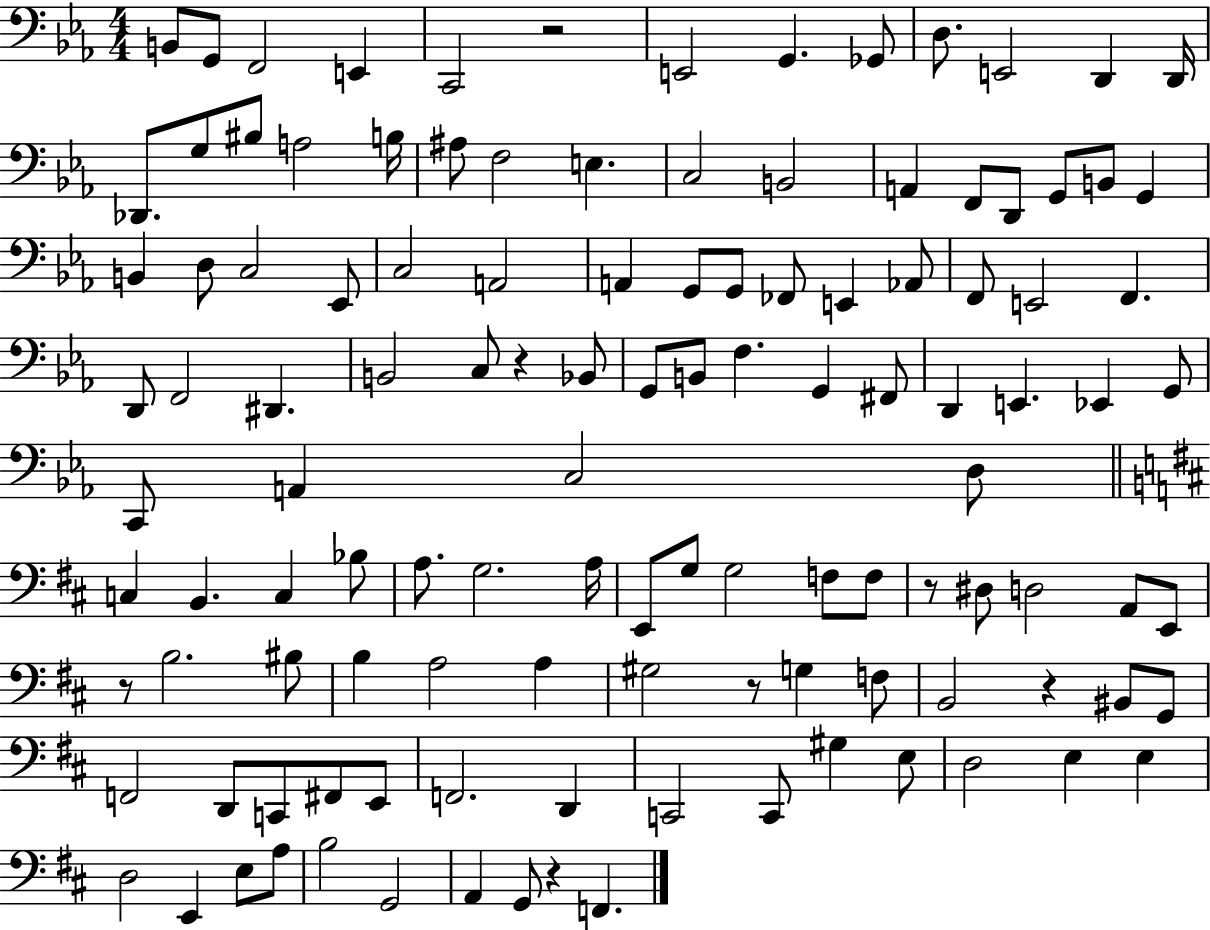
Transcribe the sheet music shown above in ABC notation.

X:1
T:
M:4/4
L:1/8
K:Eb clef=bass
=B,, G,, F,,4 =E,,2 | C,,4 z4 | =E,,4 G,,3 _G,, | D,3/2 =E,,4 D,,2 D,,/2 |
_D,,3/2 G, ^B, =A,4 =B,/2 | ^A, F,4 =E,3 | C,4 =B,,4 | =A,,2 F,, D,, G,, =B,, G,,2 |
=B,,2 D, C,4 E,, | C,4 =A,,4 | =A,,2 G,, G,, _F,, =E,,2 _A,, | F,, =E,,4 F,,3 |
D,, F,,4 ^D,,3 | =B,,4 C, z2 _B,, | G,, =B,, F,3 G,,2 ^F,, | D,,2 =E,,3 _E,,2 G,, |
C,, =A,,2 C,4 D, ||
K:D clef=bass
=C,2 B,,3 =C,2 _B, | A,3/2 G,6 A,/2 | E,, G, G,4 =F, =F, | z ^D, =D,4 A,, E,, |
z B,6 ^B, | B,2 A,4 A,2 | ^G,4 z =G,2 =F, | B,,4 z2 ^B,, G,, |
=F,,4 D,, =C,, ^F,, E,, | =F,,6 D,,2 | =C,,4 =C,, ^G,2 E, | D,4 E,2 E,2 |
D,4 E,,2 E, A, | B,4 G,,4 | A,,2 G,, z2 =F,,3 |]